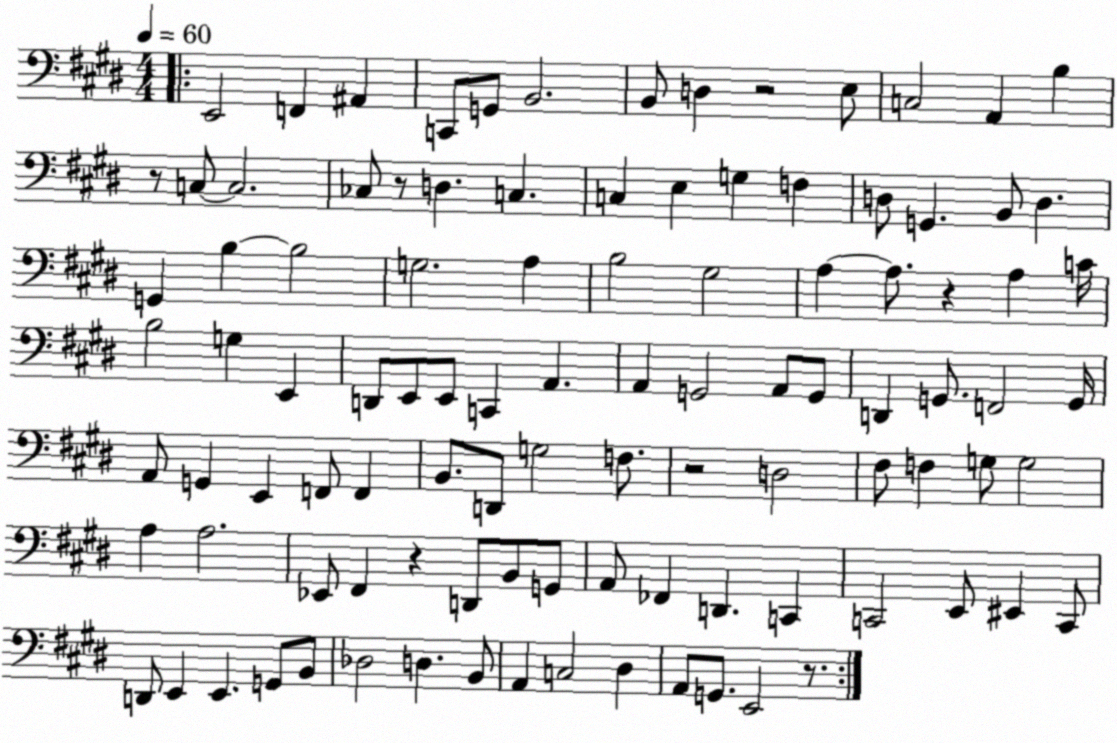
X:1
T:
M:4/4
L:1/8
Q:1/4=60
K:E clef=bass
|: E,,4 =F,,2 ^A,,2 | =C,, =G,, B,,6 | B,, =D,2 z4 E, | =C,4 A,,2 B,2 |
z =C,- =C,6 | _C, z =D,3 =C,3 | =C,2 E,2 =G,2 =F,2 | =D, =G,,3 B,, =D,3 |
=G,,2 B,2- B,4 | =G,6 A,2 | B,4 G,4 | A,2- A,3/2 z2 A,2 =C/2 |
B,4 =G,2 E,,2 | =D,, E,, E,, =C,,2 A,,3 | A,,2 =G,,4 A,, =G,, | =D,,2 =G,,3/2 =F,,4 =G,,/2 |
A,, =G,,2 E,,2 =F,, =F,,2 | B,,3/2 =D,, =G,4 =F,3/2 | z4 =D,4 | F, =F,2 =G, =G,4 |
A,2 A,6 | _E,, F,,2 z2 =D,, B,, =G,, | A,, _F,,2 =D,,3 =C,,2 | =C,,4 E,, ^E,,2 =C,, |
=D,, E,,2 E,,3 =G,, B,, | _D,4 =D,3 B,, | A,,2 =C,4 D,2 | A,, =G,,3/2 E,,4 z3/2 :|